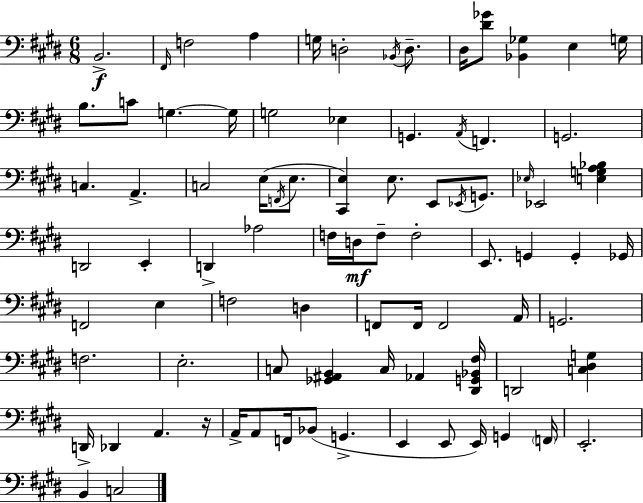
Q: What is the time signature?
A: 6/8